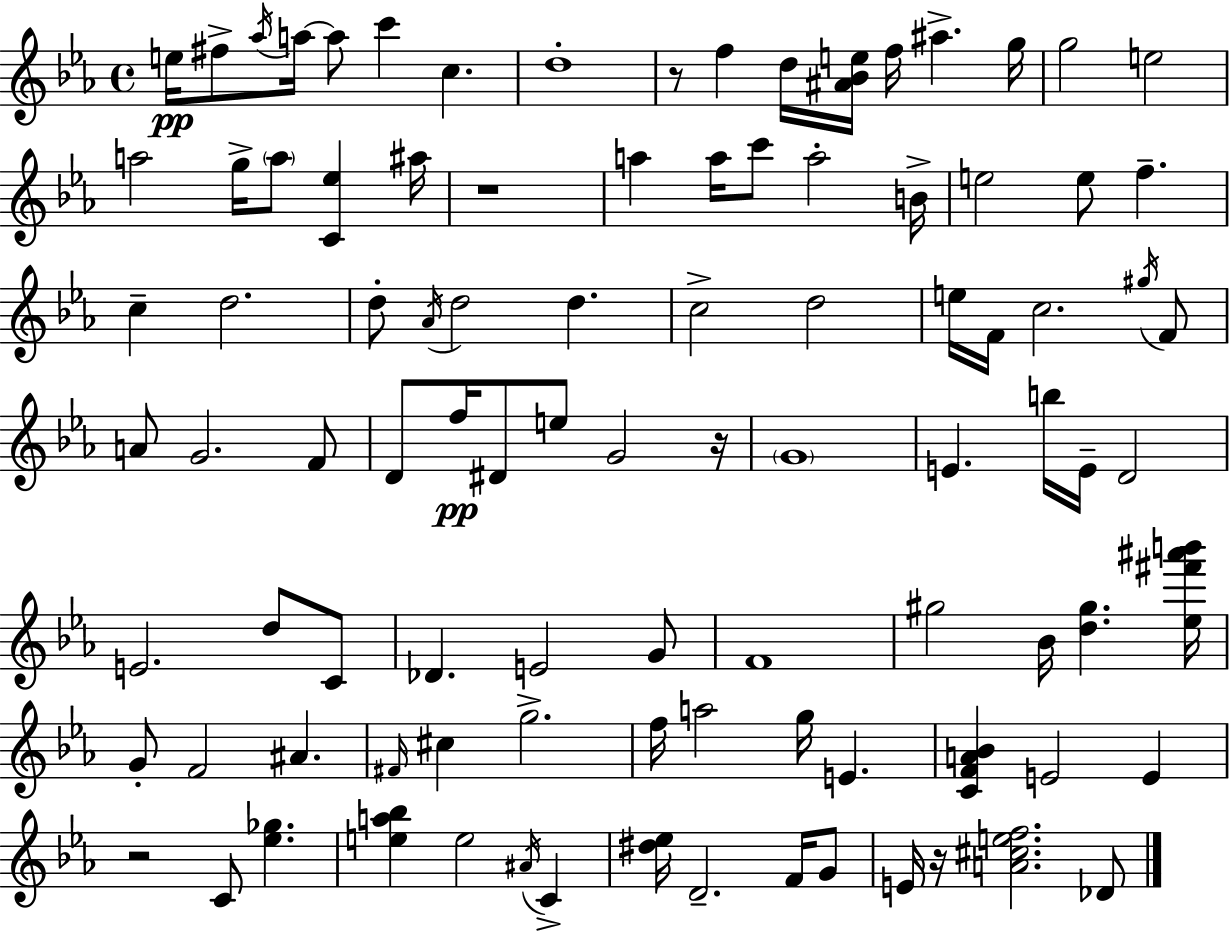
X:1
T:
M:C
L:1/8
K:Eb
!pp!=e/2 !accent!^f {/a/2} =a/2- =a c'2 c3 | .d8 | z f2 d/2 [^AB=e]/2 f/2 !accent!^a3 g/2 | g4 =e4 |
=a4 !accent!g/2 =a [Ce]2 ^a/2 | z8 | =a2 =a/2 c' .=a4 !accent!=B/2 | =e4 =e !tenuto!f3 |
!tenuto!c2 d6 | .d {/A/2} d4 d3 | !accent!c4 d4 | =e/2 F/2 c6 {/^g/2} F |
=A G6 F | D !pp!f/2 ^D =e G4 z/2 | G8 | =E3 =b/2 !tenuto!=E/2 D4 |
=E6 d C | _D3 =E4 G | F8 | ^g4 B/2 [d^g]3 [e^f'^a'=b']/2 |
.G F4 ^A3 | {^F/2} ^c2 !accent!g6 | f/2 =a4 g/2 =E3 | [CF=AB]2 =E4 =E2 |
z4 C [e_g]3 | [=e=ab]2 =e4 {/^A/2} !accent!C2 | [^de]/2 !tenuto!=D6 F/2 G | =E/2 z/2 [=A^c=ef]6 _D |]